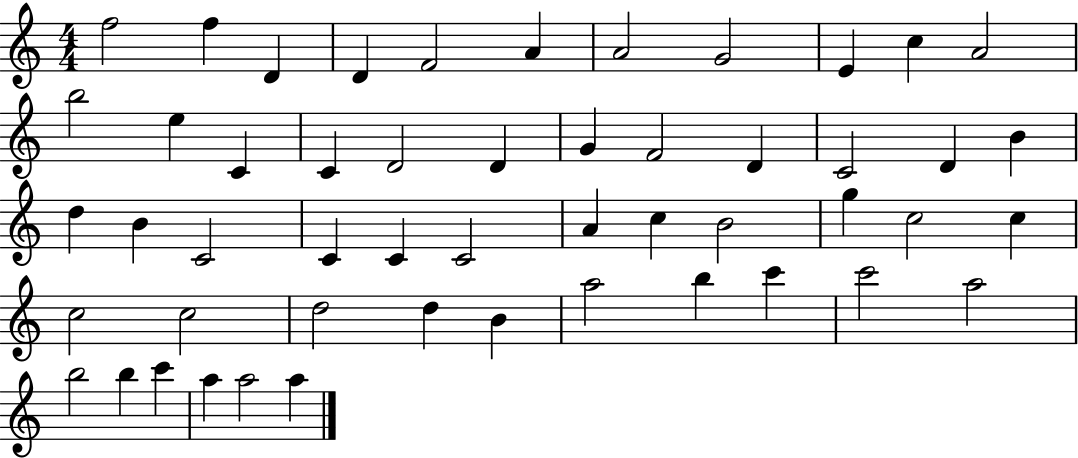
F5/h F5/q D4/q D4/q F4/h A4/q A4/h G4/h E4/q C5/q A4/h B5/h E5/q C4/q C4/q D4/h D4/q G4/q F4/h D4/q C4/h D4/q B4/q D5/q B4/q C4/h C4/q C4/q C4/h A4/q C5/q B4/h G5/q C5/h C5/q C5/h C5/h D5/h D5/q B4/q A5/h B5/q C6/q C6/h A5/h B5/h B5/q C6/q A5/q A5/h A5/q